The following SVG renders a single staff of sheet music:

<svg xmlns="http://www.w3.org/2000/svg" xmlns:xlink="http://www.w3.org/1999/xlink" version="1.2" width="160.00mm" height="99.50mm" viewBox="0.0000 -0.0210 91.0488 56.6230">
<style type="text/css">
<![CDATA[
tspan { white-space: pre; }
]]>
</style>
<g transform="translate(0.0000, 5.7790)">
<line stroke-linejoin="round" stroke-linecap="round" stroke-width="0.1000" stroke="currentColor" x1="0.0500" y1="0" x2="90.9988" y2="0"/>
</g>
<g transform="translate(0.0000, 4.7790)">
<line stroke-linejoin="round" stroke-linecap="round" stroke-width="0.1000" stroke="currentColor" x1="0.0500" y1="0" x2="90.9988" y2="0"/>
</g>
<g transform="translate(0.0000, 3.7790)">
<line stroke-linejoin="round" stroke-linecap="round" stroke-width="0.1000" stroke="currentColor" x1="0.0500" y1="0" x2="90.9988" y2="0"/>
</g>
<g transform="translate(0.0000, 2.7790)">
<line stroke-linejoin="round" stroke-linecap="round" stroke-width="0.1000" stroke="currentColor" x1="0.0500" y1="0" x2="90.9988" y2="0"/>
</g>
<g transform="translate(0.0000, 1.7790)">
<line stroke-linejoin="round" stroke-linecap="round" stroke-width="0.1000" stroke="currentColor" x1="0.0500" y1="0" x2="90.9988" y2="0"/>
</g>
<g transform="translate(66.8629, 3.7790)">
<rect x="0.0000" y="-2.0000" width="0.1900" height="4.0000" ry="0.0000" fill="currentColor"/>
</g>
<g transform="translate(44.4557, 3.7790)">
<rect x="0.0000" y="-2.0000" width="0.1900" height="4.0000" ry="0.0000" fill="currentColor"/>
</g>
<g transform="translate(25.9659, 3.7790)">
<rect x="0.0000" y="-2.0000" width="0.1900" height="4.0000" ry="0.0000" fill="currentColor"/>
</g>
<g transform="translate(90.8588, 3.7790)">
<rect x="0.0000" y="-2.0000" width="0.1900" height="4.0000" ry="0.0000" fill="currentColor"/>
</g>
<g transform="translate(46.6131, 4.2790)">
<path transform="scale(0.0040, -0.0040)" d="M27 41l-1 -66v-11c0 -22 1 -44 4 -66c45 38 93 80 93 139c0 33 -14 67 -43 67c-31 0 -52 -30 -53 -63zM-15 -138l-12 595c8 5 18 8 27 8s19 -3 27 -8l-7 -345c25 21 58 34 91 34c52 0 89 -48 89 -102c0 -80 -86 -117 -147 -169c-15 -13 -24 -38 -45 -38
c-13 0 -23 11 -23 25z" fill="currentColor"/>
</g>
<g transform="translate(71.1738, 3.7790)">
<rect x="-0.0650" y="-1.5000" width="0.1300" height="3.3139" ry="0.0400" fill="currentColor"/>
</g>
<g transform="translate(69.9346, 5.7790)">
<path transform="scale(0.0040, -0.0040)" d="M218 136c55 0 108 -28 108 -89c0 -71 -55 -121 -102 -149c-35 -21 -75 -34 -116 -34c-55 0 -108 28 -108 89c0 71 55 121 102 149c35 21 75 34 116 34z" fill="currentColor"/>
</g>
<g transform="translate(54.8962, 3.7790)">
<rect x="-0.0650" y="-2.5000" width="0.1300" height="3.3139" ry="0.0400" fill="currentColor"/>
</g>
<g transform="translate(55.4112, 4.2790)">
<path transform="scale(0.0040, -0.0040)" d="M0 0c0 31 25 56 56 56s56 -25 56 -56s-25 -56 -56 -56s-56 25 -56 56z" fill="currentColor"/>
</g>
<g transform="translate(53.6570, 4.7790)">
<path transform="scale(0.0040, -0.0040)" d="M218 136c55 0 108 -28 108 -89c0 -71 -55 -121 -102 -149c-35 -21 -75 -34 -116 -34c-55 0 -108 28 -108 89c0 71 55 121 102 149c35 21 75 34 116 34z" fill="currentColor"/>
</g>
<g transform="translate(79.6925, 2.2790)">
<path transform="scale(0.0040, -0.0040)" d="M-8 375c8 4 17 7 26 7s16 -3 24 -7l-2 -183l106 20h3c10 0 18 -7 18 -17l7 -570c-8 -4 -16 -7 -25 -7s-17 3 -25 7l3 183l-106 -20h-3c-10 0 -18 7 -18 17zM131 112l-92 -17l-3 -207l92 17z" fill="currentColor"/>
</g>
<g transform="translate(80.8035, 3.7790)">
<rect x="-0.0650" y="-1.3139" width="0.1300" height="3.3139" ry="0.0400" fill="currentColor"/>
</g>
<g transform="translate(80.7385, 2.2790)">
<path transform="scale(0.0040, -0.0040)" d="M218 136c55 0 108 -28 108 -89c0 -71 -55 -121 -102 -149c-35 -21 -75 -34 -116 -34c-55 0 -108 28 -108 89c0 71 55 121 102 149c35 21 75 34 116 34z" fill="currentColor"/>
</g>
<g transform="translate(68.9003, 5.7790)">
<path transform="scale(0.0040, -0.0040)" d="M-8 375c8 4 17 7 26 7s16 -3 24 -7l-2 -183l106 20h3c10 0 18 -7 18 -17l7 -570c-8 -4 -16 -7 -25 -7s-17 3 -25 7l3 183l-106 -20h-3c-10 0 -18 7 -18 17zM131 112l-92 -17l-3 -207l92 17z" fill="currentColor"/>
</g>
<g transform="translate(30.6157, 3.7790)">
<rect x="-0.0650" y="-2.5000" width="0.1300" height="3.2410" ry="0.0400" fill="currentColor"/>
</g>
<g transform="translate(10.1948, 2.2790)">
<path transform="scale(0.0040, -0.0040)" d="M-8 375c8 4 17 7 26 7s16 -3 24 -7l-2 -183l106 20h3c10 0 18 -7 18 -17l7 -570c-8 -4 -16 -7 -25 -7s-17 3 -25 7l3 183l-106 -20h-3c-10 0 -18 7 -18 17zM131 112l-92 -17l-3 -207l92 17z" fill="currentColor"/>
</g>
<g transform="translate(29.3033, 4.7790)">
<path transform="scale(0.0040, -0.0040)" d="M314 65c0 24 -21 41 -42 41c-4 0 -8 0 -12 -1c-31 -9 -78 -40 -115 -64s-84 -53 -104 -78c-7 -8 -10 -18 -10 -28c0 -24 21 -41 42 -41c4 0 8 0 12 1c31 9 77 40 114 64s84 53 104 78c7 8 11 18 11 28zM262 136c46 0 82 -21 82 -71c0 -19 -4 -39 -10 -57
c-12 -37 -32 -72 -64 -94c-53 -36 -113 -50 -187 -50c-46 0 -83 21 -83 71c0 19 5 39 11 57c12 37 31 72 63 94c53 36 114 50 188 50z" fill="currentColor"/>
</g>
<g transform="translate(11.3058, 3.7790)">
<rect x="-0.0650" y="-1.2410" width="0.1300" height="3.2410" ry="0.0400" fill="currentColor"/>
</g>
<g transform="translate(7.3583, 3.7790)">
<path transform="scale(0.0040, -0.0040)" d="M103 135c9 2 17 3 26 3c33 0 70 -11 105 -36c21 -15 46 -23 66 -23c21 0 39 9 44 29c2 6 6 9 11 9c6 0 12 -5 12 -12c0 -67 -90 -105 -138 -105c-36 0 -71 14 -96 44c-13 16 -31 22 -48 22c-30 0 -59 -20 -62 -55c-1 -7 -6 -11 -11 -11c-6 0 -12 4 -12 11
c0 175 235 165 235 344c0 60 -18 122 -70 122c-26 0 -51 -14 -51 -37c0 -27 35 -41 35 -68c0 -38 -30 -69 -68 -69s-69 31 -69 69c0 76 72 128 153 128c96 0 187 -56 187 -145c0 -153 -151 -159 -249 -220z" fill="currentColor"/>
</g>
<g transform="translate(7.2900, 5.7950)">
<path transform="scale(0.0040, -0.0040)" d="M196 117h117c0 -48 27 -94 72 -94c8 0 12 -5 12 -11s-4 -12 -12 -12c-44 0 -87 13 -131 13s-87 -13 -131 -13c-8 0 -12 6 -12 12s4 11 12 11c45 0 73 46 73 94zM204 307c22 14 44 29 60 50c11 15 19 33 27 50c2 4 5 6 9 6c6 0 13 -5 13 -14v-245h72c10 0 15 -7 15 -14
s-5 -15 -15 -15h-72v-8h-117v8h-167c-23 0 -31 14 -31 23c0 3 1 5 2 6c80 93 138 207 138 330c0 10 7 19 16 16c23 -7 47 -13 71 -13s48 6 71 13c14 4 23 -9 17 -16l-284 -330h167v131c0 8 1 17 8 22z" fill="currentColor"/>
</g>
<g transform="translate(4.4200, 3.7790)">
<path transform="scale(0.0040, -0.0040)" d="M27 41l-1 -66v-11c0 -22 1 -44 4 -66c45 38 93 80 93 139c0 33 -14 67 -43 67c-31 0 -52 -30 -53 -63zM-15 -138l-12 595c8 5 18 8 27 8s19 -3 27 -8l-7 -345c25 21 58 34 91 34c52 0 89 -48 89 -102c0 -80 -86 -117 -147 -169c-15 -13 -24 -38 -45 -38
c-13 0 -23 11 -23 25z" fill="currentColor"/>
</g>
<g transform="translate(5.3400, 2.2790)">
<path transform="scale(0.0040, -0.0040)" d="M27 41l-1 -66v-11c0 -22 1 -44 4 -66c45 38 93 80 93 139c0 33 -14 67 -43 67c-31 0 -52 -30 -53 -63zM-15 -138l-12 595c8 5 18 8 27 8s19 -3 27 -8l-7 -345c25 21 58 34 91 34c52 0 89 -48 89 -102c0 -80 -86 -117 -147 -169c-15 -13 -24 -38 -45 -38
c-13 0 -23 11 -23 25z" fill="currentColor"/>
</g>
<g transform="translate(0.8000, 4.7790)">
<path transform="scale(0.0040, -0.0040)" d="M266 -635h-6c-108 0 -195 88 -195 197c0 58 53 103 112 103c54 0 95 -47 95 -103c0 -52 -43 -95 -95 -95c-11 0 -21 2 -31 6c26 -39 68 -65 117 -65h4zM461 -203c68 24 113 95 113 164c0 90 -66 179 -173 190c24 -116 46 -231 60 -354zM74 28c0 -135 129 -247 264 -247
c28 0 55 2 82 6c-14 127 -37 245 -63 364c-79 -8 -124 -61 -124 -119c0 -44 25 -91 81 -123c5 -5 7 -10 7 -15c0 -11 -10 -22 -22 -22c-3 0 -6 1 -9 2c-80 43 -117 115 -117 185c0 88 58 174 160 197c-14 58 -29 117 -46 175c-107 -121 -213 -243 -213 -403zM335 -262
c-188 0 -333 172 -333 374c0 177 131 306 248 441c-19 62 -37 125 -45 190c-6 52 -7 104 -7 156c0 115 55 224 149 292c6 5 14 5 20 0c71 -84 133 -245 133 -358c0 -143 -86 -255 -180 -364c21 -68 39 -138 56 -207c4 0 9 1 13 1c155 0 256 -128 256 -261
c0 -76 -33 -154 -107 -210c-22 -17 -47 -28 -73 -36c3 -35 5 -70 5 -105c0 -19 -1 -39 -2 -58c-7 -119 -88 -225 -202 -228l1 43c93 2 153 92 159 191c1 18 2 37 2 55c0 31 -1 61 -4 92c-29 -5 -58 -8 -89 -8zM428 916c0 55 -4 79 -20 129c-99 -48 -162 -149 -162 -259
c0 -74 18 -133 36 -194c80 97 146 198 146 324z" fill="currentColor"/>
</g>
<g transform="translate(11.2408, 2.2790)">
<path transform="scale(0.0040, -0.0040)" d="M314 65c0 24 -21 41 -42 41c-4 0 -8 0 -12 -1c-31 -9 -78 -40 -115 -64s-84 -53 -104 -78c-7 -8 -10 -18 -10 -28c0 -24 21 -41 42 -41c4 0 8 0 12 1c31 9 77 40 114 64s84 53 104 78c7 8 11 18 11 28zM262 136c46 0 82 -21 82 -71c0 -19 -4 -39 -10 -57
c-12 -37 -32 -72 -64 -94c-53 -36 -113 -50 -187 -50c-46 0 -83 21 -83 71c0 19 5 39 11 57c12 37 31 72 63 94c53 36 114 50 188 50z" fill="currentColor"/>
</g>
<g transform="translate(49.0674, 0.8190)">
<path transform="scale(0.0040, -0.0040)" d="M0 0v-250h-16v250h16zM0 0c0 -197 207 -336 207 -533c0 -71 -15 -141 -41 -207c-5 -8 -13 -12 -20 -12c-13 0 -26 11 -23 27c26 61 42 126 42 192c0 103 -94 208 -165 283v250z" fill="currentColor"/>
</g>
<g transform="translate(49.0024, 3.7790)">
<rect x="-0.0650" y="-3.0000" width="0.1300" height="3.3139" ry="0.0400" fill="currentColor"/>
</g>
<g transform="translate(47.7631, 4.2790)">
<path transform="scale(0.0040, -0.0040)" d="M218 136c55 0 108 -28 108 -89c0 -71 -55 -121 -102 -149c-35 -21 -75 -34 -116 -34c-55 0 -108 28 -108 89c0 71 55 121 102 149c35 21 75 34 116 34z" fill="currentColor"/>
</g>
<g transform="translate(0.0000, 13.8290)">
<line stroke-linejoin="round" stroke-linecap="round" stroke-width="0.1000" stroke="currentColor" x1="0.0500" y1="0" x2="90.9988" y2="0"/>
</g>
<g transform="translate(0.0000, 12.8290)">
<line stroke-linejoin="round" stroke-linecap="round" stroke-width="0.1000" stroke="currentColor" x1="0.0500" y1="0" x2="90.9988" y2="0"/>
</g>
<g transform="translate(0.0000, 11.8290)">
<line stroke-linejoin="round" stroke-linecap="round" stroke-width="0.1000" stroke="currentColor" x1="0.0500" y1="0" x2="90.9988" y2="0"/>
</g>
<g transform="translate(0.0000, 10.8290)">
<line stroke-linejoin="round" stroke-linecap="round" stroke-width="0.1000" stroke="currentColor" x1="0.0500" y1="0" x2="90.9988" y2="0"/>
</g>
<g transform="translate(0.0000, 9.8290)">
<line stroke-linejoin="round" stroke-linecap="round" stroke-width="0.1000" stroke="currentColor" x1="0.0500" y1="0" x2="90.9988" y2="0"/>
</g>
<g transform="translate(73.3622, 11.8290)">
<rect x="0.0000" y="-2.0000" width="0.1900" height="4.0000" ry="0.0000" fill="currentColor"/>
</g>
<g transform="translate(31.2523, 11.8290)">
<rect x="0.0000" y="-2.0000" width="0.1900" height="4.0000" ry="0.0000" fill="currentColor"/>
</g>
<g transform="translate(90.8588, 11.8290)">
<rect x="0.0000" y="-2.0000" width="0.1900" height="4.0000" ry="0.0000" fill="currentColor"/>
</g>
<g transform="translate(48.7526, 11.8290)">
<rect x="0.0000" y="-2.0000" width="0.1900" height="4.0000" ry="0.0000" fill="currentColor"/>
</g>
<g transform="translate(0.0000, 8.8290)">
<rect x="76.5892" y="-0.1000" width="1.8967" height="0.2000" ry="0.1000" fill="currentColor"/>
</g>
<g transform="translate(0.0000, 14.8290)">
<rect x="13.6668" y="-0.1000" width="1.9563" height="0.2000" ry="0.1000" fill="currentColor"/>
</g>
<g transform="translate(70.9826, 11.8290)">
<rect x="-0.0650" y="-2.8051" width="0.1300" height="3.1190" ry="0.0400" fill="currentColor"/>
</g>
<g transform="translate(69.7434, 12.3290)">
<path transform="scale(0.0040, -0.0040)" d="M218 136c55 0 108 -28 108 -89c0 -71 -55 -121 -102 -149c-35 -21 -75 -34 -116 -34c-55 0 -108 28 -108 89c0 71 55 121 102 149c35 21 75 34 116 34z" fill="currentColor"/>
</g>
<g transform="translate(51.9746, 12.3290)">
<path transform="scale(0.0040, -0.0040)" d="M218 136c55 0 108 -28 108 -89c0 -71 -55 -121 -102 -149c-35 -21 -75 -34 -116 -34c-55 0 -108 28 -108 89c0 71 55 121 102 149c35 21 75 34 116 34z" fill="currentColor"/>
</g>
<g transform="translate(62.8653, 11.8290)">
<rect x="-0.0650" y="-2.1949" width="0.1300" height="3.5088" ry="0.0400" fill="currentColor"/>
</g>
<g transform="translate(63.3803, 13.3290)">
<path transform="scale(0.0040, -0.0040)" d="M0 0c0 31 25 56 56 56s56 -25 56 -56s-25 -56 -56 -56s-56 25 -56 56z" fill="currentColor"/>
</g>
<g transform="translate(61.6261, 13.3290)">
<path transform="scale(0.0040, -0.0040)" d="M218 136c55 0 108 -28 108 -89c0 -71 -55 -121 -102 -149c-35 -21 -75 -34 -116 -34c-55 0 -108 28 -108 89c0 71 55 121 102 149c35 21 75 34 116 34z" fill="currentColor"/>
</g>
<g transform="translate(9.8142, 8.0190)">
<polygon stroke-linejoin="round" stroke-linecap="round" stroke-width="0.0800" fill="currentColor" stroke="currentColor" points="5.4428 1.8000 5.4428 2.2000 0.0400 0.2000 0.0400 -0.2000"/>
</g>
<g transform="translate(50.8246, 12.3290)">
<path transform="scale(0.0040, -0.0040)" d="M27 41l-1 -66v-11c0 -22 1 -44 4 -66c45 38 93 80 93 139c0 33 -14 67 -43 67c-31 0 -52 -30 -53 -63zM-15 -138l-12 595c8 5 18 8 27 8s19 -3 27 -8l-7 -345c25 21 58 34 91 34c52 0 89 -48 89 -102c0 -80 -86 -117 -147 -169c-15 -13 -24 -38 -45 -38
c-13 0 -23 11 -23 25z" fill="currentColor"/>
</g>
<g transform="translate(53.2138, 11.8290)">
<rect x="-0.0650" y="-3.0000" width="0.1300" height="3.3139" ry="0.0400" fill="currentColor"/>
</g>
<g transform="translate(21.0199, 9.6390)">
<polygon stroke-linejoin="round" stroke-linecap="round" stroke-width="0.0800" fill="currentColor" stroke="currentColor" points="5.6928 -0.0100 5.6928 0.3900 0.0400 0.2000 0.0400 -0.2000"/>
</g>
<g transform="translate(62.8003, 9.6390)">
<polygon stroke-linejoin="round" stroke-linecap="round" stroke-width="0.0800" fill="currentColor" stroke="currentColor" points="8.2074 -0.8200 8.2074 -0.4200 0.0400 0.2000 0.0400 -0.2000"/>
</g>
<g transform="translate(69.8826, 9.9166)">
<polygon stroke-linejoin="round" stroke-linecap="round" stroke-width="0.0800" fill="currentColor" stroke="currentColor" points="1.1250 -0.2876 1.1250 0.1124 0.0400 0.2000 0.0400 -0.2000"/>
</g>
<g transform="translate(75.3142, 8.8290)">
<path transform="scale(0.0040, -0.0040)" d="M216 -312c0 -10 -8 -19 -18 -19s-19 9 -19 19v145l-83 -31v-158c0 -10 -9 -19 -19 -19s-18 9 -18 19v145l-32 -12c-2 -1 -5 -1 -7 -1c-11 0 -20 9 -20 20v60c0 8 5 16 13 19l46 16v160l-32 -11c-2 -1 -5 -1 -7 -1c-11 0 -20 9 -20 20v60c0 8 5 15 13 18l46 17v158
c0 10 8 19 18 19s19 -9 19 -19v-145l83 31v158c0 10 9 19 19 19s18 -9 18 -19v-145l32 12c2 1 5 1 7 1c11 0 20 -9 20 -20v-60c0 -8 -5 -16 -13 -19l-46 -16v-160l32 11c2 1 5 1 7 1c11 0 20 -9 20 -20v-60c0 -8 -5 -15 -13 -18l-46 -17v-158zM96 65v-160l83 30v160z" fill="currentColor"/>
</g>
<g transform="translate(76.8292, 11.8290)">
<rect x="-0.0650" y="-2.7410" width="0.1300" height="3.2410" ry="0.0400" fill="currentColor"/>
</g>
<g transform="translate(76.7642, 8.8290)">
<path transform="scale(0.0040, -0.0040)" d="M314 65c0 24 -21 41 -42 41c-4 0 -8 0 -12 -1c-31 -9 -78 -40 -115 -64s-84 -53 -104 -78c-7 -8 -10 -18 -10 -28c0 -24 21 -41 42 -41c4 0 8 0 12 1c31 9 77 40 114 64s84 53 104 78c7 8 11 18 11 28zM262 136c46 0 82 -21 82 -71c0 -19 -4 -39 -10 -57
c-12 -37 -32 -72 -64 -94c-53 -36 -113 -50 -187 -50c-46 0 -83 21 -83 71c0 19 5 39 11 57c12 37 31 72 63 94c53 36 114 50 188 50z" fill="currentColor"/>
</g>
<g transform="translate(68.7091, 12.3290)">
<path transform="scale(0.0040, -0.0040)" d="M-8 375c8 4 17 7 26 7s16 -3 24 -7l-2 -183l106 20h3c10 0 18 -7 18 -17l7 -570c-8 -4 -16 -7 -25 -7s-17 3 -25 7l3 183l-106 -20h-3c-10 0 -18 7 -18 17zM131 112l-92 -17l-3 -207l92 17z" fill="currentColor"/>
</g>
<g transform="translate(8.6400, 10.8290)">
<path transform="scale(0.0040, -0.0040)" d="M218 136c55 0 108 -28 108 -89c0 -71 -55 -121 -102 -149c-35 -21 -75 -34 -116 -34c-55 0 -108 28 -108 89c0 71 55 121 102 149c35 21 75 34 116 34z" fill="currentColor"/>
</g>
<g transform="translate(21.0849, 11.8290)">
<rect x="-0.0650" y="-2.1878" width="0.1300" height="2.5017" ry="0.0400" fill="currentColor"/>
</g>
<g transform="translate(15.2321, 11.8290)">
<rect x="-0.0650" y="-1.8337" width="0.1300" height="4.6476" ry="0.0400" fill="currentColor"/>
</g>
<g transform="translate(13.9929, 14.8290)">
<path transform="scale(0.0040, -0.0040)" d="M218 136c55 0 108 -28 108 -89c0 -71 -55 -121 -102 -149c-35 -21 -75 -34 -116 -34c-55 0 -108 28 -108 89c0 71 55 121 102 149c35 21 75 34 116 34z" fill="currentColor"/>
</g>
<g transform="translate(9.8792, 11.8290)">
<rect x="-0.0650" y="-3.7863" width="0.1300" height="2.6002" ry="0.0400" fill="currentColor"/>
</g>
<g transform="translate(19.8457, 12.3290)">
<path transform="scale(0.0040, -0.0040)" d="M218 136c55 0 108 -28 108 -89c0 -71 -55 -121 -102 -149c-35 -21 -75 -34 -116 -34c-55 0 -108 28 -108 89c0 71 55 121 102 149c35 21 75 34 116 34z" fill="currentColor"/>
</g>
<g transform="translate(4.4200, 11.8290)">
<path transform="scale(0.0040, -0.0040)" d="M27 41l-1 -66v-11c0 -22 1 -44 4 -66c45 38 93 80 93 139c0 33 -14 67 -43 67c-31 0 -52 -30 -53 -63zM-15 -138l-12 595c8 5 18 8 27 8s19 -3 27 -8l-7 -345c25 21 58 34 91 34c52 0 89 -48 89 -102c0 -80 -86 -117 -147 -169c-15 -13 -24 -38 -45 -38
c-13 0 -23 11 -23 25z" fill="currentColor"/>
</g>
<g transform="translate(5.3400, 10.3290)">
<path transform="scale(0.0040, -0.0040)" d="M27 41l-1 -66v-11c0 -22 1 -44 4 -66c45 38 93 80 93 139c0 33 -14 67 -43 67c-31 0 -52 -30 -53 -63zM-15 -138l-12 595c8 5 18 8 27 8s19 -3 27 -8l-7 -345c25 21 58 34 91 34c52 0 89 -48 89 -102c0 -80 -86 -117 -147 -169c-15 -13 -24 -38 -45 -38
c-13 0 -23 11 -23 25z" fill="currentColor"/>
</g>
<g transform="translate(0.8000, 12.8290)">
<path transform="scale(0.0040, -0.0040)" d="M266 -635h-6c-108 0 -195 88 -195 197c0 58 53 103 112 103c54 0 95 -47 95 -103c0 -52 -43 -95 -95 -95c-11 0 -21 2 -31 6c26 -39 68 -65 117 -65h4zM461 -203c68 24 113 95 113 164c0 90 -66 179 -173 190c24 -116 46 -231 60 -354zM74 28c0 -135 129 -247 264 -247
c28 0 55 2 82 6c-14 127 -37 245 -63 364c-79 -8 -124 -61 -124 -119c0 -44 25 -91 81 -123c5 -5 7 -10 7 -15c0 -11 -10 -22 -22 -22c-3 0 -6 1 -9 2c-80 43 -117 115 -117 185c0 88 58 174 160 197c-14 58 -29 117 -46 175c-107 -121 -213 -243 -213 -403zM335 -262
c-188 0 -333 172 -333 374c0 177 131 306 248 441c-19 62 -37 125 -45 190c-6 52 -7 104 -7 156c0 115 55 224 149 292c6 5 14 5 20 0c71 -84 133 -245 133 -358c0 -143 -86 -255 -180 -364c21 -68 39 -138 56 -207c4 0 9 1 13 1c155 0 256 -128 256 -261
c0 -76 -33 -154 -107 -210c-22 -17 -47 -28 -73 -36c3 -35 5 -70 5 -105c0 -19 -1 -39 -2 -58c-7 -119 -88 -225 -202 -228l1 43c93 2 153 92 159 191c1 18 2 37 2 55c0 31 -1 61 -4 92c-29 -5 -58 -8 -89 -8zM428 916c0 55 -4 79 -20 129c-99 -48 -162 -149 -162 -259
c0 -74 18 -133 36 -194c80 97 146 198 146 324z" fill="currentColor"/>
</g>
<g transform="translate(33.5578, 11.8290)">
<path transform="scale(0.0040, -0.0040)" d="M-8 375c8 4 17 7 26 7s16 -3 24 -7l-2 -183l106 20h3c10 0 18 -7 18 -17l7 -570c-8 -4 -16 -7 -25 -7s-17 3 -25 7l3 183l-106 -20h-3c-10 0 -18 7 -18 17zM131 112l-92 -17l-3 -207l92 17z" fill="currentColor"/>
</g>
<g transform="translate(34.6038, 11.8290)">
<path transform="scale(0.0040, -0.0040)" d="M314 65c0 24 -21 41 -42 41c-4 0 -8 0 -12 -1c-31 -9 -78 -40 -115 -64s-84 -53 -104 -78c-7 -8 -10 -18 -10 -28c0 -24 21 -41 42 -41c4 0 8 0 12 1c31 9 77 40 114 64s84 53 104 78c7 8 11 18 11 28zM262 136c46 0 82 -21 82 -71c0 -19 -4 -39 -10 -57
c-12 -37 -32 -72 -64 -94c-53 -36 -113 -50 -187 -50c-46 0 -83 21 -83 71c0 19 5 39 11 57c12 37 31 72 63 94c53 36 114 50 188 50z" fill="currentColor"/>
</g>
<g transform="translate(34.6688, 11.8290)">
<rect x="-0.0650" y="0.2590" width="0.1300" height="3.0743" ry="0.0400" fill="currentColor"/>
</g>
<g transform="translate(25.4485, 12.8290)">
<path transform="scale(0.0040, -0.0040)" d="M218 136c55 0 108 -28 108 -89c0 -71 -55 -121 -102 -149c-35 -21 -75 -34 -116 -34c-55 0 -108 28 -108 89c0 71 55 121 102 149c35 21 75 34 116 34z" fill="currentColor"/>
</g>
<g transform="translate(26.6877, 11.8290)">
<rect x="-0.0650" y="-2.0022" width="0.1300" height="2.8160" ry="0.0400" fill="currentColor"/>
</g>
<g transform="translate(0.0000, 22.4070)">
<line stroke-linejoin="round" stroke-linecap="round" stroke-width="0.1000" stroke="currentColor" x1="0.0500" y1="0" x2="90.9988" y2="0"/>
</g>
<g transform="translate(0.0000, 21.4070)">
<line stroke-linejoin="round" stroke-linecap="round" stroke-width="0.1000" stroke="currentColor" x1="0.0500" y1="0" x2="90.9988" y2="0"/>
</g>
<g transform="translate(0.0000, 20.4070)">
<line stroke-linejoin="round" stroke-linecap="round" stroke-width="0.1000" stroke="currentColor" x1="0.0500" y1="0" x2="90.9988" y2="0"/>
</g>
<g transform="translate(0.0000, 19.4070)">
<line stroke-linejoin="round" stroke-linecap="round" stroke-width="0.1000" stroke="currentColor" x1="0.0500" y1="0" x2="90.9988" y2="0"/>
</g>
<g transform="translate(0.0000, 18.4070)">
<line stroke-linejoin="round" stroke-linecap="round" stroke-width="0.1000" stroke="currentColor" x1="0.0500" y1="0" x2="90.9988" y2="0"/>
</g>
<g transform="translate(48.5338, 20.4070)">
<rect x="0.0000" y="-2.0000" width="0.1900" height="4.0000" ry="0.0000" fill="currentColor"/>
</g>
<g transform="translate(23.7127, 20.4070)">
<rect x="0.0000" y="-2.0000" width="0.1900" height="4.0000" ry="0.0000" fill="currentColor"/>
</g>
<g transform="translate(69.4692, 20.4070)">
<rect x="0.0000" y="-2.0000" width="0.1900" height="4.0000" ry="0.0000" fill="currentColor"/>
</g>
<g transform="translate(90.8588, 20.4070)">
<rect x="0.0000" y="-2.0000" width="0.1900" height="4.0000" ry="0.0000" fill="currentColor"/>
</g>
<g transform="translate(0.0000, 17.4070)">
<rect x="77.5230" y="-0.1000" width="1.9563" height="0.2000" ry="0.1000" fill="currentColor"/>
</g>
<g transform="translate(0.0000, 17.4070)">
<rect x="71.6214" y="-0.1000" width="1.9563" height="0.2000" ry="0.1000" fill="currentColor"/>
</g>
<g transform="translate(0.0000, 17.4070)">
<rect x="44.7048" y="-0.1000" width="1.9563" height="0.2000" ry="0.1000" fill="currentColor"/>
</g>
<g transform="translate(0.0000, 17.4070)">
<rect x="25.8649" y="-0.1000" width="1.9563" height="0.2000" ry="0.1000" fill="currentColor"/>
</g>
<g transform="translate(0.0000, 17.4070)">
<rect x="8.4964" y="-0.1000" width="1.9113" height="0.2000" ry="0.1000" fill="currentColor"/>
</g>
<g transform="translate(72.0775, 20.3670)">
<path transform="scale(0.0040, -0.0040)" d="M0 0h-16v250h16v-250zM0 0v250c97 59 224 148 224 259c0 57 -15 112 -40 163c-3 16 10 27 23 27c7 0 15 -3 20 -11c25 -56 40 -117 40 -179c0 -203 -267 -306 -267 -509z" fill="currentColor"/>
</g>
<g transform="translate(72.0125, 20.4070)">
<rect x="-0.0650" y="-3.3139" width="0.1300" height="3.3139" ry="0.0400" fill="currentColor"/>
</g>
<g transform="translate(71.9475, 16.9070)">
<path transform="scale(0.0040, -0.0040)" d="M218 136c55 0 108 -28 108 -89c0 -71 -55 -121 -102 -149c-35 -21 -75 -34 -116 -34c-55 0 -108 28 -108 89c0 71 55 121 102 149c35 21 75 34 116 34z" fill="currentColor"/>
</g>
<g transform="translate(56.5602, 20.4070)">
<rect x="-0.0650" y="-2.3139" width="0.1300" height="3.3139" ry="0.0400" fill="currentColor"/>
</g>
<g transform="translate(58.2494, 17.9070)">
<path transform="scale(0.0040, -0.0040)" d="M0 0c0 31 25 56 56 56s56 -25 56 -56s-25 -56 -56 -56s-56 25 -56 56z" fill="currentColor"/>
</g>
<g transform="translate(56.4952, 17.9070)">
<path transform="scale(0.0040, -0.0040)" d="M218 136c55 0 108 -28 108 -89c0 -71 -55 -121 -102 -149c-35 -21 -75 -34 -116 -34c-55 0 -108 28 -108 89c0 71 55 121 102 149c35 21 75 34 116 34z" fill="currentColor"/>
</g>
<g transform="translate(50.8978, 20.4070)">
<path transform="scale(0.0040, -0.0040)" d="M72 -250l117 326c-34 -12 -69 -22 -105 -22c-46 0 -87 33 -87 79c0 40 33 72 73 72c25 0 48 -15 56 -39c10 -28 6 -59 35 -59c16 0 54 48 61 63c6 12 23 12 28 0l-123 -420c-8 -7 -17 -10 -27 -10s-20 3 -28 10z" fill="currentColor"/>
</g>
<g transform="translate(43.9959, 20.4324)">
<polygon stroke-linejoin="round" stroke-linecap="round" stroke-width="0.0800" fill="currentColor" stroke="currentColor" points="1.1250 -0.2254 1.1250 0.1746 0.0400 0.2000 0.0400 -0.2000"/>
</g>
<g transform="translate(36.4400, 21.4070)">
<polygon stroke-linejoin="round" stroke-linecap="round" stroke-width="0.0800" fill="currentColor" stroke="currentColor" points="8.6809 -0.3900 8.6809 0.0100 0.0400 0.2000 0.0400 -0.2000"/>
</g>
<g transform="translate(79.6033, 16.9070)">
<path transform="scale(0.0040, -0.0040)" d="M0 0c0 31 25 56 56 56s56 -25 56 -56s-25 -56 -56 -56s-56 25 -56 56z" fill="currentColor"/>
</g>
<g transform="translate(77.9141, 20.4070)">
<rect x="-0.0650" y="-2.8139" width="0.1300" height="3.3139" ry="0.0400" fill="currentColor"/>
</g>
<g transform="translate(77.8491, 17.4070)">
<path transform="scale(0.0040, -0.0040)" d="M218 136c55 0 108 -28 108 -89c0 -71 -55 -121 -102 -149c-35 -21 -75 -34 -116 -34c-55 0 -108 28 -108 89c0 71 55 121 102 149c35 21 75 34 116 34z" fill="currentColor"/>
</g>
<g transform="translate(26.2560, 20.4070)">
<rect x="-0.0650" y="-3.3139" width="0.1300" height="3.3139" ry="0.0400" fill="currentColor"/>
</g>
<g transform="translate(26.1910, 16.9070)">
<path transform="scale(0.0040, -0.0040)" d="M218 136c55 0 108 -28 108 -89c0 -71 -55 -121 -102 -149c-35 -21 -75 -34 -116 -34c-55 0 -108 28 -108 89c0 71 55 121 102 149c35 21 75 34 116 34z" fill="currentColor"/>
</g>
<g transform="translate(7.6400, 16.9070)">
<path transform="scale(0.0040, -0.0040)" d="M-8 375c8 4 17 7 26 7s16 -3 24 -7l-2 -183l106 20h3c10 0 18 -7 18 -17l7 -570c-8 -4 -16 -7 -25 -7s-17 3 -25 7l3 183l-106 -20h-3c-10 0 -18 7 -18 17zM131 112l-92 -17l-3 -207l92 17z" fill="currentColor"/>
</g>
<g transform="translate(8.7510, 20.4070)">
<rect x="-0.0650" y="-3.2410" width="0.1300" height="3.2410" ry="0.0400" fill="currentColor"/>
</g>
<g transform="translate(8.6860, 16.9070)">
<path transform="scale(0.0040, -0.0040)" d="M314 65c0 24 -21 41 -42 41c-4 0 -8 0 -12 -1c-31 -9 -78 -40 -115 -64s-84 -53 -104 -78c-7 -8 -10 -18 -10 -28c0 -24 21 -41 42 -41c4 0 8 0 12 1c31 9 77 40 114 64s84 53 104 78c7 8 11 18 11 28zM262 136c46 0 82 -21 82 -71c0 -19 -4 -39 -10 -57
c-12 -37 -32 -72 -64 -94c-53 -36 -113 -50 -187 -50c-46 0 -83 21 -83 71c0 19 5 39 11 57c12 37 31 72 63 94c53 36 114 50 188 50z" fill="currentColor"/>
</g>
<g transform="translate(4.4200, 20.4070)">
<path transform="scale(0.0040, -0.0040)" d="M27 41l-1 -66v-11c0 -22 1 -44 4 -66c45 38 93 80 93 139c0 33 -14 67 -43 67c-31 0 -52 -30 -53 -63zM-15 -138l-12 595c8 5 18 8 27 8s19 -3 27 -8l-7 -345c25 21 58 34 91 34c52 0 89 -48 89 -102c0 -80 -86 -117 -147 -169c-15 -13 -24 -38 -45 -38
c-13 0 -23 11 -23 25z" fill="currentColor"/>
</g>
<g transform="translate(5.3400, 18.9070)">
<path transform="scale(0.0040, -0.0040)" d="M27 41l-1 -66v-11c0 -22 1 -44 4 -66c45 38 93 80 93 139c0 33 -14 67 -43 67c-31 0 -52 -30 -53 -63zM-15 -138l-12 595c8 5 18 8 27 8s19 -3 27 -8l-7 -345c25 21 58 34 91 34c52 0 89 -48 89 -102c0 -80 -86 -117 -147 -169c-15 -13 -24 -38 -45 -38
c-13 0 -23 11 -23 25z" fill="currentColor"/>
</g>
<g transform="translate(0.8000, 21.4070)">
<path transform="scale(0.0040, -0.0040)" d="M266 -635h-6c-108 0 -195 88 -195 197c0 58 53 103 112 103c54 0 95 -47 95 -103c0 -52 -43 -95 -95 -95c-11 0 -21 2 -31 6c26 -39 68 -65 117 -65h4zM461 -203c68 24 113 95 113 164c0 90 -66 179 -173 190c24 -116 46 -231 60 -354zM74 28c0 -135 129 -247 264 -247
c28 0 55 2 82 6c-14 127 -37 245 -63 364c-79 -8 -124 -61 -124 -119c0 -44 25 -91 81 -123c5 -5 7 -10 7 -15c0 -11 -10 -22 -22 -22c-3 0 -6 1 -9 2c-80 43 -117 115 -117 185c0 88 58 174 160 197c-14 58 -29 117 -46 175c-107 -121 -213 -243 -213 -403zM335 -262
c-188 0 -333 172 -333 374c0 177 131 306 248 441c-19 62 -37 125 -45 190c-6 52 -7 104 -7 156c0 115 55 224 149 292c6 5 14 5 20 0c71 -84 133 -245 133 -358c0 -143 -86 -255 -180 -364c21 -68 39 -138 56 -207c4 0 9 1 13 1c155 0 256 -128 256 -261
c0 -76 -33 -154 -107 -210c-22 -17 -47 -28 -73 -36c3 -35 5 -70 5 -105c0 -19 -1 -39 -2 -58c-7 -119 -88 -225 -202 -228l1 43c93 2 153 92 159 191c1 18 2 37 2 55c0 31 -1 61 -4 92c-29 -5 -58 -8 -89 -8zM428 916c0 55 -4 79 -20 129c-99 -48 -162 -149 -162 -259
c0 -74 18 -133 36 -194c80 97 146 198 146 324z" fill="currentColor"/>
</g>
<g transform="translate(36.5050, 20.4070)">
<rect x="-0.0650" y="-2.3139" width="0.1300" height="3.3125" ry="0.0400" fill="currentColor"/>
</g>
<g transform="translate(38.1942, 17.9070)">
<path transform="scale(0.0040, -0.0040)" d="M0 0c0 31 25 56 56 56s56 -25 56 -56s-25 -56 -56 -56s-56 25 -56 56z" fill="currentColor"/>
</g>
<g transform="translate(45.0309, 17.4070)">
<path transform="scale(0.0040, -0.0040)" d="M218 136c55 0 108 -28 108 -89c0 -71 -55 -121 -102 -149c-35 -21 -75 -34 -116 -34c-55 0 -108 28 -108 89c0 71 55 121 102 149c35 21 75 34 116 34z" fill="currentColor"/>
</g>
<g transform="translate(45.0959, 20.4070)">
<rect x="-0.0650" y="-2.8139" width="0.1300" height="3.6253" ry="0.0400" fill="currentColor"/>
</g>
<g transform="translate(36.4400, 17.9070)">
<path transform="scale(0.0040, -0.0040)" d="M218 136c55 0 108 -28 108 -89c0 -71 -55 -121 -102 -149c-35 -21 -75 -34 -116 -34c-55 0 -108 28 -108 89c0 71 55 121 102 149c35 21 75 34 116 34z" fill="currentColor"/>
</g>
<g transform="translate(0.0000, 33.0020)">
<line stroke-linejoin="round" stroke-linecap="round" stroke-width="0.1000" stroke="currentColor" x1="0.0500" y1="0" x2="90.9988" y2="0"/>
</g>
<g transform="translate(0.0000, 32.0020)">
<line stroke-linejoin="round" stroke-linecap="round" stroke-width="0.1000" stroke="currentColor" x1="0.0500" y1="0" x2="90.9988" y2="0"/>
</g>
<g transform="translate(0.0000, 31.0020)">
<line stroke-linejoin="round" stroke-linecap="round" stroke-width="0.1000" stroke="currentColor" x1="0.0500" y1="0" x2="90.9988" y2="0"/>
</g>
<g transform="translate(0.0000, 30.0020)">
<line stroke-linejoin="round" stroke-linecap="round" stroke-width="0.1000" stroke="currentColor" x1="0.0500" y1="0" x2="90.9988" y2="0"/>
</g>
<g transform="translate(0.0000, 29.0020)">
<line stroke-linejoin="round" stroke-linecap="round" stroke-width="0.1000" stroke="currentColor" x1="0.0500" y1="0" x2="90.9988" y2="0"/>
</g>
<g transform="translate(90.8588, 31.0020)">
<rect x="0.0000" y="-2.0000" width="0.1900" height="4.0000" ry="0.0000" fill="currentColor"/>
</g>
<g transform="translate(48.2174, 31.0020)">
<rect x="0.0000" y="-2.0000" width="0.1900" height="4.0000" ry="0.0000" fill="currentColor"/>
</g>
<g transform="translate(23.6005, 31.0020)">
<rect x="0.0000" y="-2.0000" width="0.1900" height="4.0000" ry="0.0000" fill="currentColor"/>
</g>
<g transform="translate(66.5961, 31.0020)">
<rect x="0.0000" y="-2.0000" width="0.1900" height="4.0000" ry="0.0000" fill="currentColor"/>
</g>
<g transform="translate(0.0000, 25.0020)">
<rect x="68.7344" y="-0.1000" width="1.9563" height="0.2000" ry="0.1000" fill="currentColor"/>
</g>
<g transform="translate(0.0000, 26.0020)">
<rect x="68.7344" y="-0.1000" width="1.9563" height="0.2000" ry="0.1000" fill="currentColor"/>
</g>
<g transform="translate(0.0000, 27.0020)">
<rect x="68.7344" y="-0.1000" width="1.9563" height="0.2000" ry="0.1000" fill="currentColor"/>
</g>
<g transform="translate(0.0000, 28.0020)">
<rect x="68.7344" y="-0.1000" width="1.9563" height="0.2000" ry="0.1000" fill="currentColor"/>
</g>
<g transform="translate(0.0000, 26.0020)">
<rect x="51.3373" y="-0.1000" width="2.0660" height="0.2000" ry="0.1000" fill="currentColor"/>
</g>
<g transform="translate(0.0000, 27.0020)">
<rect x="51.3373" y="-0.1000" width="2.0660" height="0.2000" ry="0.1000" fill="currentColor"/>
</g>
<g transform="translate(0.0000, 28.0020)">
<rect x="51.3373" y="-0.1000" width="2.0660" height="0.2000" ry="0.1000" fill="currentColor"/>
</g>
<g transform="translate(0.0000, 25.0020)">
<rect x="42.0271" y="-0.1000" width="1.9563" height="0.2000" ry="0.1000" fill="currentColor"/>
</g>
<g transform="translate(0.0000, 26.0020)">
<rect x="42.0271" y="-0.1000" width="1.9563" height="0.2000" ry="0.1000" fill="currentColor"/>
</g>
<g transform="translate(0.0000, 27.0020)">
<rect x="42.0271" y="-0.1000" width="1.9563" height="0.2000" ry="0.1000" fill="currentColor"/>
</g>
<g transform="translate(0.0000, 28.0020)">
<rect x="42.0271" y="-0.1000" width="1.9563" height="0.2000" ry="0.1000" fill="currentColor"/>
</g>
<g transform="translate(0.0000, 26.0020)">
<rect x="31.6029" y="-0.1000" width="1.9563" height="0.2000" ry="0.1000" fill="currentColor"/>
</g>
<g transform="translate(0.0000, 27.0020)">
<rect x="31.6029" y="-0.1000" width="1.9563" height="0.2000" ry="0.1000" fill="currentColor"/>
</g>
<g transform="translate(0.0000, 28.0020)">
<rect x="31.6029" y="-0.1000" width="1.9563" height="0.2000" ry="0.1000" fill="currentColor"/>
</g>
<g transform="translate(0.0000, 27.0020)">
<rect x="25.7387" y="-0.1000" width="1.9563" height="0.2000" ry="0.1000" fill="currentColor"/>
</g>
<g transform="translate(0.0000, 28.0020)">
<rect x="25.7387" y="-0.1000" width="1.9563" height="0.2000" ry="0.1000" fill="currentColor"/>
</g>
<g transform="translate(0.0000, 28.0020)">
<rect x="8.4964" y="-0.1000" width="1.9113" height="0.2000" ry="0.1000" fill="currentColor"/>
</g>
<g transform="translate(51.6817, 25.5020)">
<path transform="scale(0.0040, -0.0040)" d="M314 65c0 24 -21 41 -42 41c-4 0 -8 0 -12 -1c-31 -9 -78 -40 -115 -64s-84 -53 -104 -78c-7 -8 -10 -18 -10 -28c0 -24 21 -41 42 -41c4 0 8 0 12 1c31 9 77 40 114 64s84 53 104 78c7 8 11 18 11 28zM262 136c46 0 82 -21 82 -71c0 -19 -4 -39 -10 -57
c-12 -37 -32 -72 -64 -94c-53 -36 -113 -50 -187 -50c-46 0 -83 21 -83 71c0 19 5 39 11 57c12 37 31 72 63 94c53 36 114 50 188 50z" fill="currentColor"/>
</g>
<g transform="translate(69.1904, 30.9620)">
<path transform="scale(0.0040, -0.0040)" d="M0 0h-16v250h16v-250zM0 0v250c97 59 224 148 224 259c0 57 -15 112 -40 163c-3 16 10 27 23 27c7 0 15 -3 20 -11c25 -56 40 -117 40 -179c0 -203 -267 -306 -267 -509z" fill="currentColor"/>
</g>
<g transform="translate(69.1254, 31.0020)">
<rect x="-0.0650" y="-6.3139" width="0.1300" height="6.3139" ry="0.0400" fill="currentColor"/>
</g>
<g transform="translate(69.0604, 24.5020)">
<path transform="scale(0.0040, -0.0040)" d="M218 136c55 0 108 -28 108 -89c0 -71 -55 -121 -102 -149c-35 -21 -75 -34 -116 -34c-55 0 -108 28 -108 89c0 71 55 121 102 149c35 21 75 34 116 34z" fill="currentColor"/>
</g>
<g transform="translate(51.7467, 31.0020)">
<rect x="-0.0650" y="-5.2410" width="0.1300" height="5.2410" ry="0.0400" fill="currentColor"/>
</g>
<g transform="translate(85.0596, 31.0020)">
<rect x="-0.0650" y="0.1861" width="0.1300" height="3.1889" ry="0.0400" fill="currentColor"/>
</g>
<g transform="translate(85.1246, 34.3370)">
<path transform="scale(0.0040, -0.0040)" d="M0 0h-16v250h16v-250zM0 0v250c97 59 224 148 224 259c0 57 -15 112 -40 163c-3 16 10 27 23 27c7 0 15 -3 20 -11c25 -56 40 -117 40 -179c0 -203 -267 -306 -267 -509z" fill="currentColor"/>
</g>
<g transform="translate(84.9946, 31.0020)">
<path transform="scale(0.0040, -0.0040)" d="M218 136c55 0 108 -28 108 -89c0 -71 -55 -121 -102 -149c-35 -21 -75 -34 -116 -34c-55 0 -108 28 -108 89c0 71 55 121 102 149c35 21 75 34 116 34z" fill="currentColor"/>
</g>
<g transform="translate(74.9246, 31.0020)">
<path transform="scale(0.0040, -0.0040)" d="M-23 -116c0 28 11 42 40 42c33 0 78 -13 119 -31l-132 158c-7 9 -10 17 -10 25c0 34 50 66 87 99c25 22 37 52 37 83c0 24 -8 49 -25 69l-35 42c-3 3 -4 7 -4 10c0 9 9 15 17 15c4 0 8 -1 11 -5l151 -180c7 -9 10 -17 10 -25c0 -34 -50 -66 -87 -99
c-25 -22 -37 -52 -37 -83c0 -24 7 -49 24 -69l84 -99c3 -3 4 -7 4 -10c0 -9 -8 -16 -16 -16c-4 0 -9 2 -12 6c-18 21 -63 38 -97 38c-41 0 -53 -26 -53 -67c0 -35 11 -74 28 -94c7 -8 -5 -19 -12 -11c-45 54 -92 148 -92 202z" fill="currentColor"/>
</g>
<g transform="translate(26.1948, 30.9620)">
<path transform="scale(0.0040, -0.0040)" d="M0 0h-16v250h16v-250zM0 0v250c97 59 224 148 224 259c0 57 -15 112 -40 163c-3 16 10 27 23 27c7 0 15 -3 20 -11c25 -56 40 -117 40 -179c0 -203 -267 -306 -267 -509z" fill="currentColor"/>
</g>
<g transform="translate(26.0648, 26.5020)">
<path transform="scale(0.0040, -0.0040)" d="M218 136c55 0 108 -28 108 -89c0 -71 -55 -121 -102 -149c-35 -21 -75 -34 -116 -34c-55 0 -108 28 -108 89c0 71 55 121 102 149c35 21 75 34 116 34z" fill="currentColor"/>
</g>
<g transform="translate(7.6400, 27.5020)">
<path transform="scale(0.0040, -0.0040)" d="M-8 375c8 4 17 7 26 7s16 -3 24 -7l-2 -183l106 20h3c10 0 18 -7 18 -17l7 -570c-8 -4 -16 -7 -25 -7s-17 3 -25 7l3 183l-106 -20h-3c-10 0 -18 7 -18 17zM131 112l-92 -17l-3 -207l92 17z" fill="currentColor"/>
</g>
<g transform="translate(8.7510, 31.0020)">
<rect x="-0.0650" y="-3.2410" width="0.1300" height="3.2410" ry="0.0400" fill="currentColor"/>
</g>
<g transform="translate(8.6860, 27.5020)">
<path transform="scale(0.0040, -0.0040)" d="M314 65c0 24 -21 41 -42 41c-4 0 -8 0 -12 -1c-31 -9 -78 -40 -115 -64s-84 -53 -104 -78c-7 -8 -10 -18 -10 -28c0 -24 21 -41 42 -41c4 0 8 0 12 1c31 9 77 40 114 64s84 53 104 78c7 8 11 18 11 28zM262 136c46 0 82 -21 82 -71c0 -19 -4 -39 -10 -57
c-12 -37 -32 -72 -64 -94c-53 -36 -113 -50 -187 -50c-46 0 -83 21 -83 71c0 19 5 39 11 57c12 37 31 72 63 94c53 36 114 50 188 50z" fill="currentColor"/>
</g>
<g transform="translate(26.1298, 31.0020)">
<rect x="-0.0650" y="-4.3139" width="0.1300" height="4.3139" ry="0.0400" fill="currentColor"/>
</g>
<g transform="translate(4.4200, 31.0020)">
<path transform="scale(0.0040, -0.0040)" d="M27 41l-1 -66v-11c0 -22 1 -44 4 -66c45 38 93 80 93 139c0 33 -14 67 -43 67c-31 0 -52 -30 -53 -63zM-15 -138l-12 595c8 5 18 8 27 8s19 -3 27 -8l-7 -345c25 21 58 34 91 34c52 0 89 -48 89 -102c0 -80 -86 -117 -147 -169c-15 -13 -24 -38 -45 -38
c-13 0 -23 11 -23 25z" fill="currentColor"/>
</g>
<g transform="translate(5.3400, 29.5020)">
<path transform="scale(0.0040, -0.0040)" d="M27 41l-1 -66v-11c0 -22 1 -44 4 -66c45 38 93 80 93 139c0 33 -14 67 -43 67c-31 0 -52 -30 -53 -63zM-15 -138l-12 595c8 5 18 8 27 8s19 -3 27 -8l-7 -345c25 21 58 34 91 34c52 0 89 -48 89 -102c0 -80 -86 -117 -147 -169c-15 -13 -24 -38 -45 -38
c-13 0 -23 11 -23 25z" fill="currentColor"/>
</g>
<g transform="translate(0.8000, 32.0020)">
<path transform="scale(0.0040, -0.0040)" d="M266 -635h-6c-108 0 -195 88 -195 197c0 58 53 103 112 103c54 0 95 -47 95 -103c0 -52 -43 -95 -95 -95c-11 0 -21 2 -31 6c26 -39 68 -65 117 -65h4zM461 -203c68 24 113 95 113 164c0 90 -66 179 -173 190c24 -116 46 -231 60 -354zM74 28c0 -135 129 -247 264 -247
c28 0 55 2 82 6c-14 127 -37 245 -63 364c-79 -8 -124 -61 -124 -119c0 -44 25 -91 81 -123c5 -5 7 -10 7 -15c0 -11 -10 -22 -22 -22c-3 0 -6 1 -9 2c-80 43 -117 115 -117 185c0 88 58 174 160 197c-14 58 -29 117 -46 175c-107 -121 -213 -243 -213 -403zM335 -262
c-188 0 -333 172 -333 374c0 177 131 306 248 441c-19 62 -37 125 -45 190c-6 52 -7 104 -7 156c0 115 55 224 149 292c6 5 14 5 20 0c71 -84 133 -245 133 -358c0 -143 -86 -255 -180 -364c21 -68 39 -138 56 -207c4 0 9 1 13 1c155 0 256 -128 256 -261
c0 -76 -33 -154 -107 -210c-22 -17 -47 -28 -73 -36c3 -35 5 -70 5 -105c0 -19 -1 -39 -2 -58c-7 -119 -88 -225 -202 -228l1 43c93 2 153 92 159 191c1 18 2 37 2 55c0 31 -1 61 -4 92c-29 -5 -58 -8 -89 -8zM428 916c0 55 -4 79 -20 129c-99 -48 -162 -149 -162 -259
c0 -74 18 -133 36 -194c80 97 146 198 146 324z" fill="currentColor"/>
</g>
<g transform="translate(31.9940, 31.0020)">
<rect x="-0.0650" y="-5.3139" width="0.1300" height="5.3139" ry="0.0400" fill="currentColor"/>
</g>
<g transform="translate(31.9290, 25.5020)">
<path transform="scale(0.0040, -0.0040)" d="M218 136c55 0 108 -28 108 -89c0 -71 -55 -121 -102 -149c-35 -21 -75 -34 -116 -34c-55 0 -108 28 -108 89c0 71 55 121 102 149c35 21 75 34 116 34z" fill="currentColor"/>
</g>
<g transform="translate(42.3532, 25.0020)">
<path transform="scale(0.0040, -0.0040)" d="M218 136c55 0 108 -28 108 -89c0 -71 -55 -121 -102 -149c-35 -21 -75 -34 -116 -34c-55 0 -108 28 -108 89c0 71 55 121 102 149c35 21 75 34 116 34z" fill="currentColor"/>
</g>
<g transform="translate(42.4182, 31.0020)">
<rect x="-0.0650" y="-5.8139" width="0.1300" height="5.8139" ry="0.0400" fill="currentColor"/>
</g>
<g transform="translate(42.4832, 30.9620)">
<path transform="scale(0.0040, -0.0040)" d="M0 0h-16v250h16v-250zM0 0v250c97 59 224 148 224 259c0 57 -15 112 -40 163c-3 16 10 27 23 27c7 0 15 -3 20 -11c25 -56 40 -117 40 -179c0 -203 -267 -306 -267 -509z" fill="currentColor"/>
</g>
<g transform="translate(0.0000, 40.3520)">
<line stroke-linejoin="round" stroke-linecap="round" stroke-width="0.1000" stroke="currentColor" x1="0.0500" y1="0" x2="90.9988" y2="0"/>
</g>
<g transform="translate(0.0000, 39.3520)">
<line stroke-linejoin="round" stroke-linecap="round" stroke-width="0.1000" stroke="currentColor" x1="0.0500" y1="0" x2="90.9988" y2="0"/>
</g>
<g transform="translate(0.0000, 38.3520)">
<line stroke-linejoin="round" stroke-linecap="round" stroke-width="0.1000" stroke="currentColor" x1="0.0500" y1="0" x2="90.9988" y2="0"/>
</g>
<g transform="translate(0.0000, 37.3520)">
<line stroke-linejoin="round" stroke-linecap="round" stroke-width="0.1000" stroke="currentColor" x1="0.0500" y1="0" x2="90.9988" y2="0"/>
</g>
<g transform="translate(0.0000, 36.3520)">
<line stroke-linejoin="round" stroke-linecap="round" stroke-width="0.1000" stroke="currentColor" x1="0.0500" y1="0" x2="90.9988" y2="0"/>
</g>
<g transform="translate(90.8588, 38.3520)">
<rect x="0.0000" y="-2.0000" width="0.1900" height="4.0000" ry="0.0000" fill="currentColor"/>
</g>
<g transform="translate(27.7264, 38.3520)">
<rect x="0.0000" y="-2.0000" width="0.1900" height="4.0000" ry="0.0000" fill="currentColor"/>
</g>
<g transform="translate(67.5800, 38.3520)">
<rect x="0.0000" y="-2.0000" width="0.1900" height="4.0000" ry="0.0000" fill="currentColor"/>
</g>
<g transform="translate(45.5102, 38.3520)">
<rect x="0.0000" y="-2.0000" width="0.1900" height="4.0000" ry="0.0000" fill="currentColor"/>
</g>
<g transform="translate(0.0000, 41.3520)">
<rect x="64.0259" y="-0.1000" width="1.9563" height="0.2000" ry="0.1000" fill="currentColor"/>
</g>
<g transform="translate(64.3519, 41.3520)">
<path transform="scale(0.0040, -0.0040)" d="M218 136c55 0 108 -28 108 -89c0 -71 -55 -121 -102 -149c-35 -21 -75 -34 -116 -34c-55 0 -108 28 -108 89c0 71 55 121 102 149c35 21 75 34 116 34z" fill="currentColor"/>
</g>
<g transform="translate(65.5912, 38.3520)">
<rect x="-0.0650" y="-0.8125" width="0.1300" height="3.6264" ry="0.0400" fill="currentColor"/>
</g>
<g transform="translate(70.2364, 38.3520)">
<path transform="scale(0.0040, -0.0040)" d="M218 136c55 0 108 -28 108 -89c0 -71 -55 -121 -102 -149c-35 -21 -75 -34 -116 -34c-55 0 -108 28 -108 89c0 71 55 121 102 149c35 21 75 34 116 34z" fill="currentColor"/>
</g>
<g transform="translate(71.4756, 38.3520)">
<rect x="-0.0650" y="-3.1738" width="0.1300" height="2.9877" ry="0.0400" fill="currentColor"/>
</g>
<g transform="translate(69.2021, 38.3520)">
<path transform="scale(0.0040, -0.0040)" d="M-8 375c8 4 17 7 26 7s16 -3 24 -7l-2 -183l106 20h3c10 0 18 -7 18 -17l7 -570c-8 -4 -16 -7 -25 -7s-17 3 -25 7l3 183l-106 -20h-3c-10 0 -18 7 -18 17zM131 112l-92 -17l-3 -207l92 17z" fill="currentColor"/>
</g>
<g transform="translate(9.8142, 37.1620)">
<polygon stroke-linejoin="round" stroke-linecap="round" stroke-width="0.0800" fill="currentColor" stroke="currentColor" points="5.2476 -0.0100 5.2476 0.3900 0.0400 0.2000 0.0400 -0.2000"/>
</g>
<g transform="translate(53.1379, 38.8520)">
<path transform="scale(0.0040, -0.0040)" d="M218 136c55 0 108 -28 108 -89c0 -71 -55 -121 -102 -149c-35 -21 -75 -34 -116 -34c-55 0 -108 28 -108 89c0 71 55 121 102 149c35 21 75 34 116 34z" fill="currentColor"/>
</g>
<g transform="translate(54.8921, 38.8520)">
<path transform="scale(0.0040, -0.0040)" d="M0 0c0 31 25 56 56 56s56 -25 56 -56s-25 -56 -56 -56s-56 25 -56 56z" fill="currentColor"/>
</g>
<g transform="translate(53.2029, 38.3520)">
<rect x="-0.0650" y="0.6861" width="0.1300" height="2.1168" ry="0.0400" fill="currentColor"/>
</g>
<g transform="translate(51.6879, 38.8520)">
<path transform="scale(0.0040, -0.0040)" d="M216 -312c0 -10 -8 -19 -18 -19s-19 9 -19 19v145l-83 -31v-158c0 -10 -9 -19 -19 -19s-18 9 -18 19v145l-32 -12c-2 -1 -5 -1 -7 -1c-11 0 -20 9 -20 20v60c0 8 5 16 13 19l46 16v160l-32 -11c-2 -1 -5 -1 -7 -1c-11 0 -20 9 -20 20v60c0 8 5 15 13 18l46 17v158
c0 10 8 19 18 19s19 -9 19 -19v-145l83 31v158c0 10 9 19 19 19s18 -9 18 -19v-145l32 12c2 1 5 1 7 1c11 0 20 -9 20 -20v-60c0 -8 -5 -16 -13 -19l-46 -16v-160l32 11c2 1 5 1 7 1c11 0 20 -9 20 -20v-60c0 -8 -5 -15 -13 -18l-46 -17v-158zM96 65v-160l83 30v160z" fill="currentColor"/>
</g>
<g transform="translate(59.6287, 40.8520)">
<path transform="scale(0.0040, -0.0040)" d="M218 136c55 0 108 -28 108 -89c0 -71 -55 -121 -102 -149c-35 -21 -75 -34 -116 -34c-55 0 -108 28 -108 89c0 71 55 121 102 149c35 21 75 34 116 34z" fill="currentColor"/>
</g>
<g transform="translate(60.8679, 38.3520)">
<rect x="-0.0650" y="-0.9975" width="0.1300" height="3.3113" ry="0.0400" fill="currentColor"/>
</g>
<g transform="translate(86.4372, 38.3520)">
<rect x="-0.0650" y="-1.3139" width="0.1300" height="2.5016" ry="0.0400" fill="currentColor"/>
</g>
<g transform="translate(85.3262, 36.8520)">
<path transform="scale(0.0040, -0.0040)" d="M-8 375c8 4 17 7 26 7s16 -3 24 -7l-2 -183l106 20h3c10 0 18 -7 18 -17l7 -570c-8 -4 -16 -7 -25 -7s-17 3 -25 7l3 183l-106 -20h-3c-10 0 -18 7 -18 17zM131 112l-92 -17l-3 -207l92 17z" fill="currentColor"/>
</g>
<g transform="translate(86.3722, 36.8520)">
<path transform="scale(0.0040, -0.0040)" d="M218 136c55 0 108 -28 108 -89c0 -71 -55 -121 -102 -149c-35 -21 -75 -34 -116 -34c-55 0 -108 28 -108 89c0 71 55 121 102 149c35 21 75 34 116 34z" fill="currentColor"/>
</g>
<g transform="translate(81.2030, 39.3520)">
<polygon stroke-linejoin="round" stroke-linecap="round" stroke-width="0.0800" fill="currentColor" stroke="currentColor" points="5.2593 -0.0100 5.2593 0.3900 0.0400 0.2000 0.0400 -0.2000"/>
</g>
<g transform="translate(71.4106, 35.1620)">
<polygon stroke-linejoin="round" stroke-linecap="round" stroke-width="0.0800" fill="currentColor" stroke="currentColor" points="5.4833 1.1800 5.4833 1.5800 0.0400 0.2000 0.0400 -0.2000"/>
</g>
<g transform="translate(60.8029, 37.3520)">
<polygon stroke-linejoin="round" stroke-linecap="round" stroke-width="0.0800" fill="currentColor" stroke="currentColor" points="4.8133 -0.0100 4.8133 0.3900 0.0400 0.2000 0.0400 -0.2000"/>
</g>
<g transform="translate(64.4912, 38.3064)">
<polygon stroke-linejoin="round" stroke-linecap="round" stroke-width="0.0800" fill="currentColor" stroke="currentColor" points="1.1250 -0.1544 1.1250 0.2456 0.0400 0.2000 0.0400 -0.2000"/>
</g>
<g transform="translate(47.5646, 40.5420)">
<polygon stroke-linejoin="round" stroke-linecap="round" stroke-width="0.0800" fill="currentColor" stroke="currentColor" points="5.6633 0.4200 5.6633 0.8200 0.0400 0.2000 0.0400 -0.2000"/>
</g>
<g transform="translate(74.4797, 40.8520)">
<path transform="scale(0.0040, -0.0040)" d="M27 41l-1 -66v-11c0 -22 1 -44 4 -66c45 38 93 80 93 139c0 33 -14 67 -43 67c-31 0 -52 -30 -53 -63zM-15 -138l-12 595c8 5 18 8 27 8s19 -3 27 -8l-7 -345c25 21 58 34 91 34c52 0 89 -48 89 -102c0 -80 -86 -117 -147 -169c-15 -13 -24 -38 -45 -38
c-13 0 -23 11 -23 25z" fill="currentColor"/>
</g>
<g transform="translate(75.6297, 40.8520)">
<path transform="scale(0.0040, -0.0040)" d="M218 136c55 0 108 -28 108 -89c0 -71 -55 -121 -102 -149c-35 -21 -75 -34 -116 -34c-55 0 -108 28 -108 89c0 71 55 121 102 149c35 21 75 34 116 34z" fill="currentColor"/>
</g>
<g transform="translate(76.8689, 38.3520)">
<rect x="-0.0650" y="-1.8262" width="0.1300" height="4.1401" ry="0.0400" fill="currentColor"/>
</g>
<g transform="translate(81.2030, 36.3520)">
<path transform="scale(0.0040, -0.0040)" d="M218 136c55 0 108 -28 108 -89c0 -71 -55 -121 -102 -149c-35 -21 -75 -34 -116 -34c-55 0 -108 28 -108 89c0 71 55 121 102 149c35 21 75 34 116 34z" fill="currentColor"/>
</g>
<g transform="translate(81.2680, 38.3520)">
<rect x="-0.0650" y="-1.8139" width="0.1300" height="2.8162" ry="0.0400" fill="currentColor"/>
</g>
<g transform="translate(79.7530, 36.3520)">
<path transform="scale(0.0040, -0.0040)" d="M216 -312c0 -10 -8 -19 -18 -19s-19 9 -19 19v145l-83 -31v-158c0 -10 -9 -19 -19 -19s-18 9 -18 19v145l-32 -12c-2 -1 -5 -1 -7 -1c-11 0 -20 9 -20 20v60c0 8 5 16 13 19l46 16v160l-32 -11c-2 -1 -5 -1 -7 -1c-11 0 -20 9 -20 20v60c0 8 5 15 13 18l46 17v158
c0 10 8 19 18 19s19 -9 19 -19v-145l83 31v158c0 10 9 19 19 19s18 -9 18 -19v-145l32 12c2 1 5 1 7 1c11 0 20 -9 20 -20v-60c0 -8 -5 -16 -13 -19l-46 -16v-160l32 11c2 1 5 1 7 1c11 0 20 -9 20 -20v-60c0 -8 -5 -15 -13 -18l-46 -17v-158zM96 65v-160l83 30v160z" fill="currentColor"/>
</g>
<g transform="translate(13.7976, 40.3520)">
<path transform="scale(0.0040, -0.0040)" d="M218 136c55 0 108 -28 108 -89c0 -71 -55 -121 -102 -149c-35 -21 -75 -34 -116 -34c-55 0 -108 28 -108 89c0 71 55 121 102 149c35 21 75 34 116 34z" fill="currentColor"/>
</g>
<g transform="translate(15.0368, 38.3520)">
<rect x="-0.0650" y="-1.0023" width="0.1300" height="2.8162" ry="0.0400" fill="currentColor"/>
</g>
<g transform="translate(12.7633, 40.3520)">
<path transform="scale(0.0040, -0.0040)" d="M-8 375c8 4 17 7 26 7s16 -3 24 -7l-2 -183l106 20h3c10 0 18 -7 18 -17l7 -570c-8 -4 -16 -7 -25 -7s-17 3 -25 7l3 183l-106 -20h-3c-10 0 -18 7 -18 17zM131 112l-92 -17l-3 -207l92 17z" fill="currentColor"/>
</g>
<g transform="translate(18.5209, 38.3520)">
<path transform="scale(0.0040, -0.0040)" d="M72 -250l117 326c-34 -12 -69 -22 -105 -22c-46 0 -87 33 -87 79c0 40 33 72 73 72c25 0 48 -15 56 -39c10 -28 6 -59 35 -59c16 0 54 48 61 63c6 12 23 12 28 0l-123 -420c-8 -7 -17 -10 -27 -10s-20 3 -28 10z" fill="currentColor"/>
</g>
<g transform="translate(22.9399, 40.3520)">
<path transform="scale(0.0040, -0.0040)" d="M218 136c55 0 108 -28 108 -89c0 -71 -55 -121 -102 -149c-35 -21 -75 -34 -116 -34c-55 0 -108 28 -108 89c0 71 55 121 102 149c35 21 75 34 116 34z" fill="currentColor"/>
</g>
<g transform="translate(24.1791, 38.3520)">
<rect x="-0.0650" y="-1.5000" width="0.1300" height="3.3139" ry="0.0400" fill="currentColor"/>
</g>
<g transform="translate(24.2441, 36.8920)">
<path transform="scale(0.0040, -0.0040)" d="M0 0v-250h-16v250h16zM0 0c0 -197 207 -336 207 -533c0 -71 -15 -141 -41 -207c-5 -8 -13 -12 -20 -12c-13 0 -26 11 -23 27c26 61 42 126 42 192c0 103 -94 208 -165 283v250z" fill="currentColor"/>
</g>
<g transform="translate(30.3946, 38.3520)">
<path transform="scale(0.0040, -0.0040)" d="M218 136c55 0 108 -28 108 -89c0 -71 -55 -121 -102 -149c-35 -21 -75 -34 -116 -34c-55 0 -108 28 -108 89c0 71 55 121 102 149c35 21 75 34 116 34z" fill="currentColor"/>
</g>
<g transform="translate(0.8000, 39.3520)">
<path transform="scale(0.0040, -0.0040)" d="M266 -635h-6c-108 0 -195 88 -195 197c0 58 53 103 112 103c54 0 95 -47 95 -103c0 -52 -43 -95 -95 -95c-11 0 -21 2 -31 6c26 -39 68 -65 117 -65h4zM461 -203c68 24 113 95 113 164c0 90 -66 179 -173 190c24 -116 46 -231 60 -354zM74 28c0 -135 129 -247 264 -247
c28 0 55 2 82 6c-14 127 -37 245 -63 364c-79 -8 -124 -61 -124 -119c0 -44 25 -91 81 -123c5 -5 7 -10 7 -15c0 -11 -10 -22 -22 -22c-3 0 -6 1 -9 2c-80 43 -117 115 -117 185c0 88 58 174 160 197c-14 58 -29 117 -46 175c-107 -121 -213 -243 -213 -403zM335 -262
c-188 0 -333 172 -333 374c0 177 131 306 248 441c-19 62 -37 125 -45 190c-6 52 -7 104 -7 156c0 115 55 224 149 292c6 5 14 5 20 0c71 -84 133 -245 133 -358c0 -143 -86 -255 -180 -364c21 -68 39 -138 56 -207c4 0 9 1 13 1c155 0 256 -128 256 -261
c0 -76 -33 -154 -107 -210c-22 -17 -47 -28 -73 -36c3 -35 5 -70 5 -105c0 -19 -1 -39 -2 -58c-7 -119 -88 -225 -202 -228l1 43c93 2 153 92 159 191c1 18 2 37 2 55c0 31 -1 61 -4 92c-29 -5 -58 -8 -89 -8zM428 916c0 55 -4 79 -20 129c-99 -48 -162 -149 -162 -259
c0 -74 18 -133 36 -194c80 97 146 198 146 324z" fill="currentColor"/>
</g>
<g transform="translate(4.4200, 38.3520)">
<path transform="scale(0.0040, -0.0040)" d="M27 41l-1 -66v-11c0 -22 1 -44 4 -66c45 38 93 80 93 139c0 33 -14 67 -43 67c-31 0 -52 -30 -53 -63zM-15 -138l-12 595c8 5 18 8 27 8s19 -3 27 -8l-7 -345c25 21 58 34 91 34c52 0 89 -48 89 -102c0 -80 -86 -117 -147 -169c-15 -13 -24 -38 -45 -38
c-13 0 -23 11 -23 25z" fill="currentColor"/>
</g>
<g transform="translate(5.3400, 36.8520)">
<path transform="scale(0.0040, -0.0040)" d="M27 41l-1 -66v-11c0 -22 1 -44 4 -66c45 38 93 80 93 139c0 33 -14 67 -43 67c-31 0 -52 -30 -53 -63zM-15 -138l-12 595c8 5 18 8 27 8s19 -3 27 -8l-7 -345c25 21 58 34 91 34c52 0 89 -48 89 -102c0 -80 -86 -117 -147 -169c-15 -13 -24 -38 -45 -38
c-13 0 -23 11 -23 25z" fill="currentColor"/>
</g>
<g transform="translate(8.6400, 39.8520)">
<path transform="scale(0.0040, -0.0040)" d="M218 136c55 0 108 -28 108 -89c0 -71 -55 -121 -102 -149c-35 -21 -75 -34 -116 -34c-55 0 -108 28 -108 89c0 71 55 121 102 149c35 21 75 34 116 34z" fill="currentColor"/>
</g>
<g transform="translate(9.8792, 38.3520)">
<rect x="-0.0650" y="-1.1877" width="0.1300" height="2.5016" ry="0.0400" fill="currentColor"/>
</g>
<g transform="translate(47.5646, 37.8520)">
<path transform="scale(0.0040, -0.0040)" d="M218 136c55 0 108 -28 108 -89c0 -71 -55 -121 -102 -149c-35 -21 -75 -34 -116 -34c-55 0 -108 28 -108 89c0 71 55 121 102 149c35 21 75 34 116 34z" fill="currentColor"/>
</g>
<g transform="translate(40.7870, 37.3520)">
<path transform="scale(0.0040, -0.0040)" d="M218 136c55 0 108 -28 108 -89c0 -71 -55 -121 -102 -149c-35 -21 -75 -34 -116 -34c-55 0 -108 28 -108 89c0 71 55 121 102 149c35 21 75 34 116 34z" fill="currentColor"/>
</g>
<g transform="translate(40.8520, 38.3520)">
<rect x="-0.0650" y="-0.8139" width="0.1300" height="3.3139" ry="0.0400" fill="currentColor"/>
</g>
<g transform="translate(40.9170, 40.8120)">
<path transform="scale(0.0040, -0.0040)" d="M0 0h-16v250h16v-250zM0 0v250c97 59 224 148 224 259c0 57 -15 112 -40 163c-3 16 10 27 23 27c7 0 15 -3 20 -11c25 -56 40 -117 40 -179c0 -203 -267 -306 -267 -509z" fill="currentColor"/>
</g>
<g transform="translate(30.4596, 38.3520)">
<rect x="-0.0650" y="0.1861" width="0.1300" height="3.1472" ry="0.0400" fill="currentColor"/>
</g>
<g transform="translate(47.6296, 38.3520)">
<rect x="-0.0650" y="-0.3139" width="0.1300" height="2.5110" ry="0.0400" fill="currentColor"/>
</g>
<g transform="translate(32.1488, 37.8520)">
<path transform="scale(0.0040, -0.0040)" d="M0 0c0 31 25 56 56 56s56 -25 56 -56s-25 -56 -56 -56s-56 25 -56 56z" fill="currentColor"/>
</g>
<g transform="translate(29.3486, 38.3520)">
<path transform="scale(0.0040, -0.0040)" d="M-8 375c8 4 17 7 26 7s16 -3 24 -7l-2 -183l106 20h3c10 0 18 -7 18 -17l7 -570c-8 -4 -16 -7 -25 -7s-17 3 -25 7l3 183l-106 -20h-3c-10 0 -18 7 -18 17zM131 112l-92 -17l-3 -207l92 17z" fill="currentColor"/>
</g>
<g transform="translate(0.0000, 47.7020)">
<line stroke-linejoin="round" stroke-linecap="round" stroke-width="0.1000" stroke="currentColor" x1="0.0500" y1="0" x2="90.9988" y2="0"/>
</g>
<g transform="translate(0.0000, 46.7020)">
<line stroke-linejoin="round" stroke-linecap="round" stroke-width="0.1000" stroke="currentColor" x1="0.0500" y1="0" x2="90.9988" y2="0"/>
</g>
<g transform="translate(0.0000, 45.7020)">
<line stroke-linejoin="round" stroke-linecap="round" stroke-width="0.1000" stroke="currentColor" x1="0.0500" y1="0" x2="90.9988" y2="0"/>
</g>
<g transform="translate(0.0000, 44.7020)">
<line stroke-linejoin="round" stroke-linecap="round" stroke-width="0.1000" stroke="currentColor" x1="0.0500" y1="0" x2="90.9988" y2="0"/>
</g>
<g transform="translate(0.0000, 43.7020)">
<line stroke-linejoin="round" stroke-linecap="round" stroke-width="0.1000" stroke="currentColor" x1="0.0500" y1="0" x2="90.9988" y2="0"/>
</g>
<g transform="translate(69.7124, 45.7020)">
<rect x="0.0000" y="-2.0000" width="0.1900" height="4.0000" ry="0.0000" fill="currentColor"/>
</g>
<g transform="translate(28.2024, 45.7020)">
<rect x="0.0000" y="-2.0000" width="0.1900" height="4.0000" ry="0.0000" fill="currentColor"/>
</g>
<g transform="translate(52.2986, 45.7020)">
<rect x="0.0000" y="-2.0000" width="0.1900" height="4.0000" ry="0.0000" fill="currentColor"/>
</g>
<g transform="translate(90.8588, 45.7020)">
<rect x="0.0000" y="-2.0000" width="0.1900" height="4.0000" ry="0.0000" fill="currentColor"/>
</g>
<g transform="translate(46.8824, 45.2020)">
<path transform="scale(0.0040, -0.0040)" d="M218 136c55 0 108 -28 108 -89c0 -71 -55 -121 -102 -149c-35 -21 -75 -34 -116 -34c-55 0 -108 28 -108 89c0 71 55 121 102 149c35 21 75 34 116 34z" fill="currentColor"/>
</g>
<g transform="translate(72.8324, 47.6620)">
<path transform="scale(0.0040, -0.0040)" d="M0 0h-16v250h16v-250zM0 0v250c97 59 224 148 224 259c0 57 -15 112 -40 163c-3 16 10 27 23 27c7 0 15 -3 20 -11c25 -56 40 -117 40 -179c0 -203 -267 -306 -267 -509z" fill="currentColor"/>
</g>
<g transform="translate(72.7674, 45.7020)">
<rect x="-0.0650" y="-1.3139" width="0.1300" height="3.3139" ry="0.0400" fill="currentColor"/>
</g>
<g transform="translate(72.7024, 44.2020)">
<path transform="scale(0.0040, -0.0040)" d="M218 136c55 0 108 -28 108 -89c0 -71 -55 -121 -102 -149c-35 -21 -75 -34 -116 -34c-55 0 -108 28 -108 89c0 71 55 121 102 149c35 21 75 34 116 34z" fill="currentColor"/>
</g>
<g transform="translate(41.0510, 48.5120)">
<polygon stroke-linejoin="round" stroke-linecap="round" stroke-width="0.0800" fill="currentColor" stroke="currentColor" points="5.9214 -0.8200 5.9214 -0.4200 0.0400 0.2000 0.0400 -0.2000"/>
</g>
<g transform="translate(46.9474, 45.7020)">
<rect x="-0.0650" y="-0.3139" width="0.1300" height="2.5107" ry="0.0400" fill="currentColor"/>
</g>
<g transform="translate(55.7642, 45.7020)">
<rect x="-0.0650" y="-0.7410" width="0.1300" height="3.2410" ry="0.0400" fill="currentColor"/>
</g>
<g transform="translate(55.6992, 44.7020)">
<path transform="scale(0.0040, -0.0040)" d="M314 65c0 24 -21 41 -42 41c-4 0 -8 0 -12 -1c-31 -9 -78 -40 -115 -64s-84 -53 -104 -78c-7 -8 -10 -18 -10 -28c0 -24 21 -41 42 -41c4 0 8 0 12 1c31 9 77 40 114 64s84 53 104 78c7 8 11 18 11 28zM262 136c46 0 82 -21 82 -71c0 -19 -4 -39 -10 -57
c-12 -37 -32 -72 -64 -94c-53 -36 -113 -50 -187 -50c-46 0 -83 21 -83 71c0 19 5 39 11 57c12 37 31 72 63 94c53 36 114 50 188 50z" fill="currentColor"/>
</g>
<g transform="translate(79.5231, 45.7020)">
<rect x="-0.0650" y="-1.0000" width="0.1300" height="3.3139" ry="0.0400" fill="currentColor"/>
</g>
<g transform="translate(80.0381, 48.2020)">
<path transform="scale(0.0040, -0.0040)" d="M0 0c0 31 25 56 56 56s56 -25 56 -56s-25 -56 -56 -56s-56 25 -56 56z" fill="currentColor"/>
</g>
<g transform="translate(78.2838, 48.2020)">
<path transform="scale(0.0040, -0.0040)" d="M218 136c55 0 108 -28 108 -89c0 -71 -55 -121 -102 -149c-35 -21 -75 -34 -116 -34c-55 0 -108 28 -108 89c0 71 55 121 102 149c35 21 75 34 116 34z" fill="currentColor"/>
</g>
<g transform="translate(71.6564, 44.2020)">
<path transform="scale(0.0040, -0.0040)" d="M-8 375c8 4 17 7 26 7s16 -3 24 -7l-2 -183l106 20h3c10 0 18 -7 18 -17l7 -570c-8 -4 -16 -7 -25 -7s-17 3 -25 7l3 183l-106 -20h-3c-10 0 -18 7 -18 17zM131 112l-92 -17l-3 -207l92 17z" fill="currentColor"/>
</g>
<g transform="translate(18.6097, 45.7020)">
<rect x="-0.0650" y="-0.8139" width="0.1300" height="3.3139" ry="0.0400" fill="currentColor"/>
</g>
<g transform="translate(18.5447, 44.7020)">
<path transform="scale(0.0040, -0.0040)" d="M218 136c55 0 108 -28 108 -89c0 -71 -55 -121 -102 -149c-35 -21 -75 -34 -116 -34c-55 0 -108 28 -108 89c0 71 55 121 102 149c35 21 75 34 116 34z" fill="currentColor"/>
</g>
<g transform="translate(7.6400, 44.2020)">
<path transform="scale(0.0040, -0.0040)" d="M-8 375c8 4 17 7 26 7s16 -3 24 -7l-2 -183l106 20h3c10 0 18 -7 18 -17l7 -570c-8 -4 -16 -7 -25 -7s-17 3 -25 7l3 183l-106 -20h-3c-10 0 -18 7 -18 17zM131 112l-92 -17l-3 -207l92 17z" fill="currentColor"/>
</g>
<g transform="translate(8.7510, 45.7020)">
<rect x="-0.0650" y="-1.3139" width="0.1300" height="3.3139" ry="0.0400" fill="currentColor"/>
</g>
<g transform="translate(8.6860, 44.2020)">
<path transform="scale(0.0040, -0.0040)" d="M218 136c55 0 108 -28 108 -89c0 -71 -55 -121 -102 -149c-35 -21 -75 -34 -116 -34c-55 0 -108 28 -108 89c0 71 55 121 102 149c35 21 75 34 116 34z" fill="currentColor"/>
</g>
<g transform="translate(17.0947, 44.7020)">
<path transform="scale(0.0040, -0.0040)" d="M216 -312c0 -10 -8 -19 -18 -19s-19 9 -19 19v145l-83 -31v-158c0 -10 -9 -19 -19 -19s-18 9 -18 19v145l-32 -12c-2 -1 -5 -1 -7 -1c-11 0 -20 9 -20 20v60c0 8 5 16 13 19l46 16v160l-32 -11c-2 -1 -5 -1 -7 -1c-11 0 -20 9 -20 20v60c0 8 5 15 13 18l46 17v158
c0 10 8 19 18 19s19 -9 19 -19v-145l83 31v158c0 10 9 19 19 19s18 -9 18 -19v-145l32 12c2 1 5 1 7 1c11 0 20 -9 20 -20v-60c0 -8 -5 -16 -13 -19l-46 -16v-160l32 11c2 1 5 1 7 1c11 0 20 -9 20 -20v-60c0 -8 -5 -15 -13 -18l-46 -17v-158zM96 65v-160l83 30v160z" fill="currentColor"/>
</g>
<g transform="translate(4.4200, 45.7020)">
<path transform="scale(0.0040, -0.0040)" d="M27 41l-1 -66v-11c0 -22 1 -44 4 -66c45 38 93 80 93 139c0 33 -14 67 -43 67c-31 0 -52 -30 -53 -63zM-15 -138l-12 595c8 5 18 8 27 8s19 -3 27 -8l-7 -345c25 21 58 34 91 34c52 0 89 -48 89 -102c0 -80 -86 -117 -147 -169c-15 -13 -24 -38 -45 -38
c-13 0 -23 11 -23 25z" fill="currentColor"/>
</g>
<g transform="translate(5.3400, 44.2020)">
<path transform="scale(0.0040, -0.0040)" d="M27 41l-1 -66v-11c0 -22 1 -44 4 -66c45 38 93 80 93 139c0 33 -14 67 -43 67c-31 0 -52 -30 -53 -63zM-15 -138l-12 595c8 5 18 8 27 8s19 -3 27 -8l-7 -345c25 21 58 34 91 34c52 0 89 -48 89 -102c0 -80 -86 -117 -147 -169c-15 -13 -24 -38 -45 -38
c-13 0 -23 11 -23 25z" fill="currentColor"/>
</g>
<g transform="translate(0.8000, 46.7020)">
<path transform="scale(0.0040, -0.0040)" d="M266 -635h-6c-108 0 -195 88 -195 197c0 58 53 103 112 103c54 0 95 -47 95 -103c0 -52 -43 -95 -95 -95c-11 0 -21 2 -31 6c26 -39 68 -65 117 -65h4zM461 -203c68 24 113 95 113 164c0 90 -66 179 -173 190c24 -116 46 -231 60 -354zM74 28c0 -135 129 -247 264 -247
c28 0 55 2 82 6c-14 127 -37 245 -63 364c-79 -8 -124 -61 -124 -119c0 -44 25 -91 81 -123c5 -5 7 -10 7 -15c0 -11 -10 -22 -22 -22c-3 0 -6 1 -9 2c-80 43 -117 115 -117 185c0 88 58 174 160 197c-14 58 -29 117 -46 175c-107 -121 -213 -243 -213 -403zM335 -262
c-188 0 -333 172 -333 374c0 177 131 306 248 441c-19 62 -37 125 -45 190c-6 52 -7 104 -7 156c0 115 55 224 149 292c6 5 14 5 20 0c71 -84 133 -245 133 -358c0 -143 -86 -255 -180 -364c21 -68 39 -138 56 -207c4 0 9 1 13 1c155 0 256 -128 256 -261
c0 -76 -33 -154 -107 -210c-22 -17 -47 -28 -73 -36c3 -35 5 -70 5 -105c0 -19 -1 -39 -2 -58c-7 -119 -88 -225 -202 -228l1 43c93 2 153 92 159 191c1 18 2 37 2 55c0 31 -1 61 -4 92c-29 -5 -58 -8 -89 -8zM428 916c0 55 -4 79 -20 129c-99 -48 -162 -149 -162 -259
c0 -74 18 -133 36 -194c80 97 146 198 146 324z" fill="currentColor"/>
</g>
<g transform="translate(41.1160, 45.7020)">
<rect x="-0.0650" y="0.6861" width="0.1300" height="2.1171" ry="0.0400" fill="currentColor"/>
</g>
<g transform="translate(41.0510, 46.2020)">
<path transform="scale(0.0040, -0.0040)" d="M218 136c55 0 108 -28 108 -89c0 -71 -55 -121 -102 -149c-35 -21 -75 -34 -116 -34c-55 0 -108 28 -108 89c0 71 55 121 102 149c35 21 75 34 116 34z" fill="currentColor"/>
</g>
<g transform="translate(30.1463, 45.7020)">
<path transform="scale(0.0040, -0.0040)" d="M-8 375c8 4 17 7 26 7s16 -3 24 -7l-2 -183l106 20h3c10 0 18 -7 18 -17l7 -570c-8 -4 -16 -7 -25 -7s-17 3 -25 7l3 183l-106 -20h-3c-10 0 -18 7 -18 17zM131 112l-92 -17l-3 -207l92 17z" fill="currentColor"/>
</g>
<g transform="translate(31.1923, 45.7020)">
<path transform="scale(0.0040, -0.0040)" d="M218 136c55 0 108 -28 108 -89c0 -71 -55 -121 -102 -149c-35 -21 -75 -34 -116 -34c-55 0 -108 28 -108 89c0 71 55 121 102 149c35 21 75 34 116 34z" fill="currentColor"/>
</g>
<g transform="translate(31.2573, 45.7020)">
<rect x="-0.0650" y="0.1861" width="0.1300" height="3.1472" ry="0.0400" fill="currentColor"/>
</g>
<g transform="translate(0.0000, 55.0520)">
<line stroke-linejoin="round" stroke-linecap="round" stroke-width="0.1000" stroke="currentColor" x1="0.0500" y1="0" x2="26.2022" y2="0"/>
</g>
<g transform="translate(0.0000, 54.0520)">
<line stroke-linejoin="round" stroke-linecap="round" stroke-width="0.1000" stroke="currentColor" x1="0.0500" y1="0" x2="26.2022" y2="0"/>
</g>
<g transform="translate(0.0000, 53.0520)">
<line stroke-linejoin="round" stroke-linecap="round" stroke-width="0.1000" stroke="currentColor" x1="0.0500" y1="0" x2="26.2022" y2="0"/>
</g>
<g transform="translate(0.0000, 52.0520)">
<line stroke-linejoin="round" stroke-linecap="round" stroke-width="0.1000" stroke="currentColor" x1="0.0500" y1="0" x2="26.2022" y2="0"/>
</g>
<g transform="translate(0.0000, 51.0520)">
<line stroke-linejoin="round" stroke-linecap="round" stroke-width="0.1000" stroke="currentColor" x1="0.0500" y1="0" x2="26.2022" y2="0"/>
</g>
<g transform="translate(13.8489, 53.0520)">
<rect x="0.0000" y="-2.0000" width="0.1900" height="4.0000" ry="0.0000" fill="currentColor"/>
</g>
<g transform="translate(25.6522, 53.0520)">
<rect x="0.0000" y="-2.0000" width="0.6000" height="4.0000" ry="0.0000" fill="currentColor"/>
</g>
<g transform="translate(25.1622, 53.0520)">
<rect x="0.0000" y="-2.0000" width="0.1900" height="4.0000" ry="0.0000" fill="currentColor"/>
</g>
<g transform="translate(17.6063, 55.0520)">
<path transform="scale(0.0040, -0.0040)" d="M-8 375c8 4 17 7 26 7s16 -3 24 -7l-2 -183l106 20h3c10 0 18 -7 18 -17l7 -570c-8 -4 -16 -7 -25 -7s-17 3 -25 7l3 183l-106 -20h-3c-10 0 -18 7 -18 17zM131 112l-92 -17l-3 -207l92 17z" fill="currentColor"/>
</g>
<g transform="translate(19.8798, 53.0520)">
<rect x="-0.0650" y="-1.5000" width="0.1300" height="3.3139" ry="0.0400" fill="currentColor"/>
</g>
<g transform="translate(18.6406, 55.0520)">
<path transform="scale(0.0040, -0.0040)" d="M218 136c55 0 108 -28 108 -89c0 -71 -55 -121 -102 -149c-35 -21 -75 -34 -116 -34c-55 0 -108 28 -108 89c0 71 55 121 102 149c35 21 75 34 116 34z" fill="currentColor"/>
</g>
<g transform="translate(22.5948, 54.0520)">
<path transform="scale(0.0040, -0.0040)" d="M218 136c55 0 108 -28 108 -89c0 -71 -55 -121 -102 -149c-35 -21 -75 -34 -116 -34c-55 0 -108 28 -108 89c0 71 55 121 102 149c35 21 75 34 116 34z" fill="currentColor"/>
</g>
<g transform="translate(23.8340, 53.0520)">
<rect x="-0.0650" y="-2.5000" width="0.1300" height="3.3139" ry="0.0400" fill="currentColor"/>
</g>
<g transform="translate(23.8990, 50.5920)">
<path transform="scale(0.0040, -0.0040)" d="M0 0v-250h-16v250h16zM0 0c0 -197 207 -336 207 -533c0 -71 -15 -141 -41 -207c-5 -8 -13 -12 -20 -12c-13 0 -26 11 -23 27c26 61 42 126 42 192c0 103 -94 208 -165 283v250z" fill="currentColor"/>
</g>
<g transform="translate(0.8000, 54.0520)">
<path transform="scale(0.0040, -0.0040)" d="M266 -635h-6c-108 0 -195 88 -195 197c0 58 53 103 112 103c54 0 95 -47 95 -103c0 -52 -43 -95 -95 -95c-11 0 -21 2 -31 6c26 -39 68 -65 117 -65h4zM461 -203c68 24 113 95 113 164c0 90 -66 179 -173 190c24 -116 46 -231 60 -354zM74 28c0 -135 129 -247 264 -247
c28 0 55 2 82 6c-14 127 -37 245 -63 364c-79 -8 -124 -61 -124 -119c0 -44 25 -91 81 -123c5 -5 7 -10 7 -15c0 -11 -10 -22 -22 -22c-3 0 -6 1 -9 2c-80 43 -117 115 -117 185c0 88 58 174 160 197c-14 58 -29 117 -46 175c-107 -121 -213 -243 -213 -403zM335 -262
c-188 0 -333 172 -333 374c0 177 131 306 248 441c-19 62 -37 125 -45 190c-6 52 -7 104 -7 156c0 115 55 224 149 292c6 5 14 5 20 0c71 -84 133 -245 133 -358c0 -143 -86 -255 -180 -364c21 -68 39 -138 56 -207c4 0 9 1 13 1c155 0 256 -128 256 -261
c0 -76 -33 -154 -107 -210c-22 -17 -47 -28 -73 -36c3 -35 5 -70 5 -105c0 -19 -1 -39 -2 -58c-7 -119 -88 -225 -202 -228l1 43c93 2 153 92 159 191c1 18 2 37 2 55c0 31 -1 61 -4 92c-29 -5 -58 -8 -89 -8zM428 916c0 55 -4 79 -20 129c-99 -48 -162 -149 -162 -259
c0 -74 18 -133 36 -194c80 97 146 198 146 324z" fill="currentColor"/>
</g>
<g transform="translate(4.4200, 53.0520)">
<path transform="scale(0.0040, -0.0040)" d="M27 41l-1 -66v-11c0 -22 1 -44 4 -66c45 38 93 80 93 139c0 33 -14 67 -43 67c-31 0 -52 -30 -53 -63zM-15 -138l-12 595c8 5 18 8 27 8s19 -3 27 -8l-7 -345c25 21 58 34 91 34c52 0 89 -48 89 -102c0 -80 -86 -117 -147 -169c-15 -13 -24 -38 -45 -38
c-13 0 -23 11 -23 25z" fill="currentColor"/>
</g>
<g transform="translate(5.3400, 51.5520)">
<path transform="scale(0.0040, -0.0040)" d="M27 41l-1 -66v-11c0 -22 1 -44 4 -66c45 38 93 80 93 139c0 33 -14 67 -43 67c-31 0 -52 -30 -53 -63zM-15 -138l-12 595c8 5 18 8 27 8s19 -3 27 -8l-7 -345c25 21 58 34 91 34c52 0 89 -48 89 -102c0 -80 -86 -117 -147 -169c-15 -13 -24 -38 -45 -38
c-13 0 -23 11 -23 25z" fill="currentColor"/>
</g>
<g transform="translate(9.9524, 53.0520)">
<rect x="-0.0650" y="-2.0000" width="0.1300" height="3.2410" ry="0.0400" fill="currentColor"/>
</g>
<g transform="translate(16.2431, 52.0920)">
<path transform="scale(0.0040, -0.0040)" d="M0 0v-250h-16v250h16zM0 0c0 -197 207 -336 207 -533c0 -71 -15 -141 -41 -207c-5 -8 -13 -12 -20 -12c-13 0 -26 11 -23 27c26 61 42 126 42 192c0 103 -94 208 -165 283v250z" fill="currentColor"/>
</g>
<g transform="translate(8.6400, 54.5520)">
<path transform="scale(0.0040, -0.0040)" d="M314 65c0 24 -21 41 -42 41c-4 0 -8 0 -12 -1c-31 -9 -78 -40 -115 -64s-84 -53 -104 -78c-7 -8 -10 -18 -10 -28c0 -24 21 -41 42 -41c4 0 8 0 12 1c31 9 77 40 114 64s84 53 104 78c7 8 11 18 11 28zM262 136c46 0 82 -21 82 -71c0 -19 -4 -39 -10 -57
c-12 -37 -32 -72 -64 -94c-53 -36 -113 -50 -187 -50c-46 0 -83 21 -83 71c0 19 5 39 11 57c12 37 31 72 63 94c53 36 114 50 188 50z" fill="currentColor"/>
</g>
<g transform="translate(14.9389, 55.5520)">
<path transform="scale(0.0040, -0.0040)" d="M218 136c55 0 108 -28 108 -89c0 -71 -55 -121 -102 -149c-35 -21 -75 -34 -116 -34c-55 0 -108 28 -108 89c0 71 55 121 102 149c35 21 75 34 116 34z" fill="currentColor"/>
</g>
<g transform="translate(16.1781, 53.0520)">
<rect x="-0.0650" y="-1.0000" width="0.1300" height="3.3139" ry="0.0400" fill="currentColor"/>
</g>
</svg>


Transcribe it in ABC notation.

X:1
T:
M:2/4
L:1/8
K:Bb
=e4 | G4 | _A G3 | =E2 =e2 |
d C A G | =B4 | _A2 F3/2 =A/2 | ^a4 |
=b4 | b2 g3/2 a/2 | z g3 | b a3 |
=b4 | d' f'2 g' | f'4 | a' z2 B |
F =E z =E | =B3 d | c ^A3/2 D C/2 | =B _D ^f =e |
=e2 ^d2 | =B2 A c | d4 | =e D3 |
F4 | D =E2 G |]